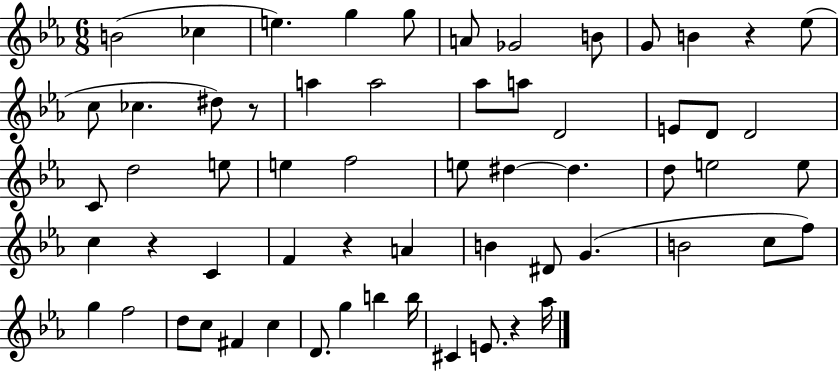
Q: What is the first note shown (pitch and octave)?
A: B4